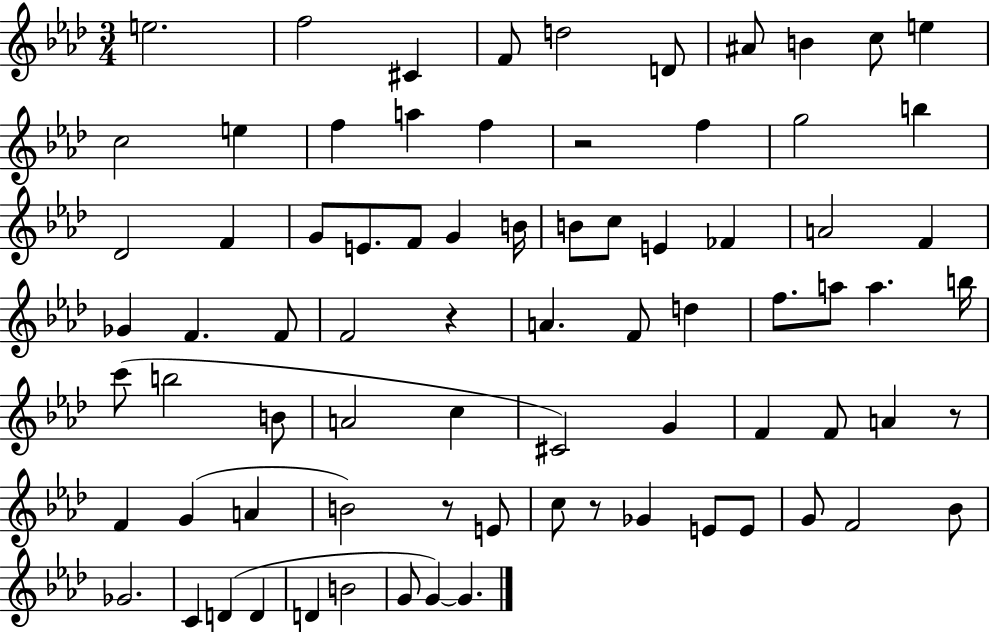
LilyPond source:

{
  \clef treble
  \numericTimeSignature
  \time 3/4
  \key aes \major
  e''2. | f''2 cis'4 | f'8 d''2 d'8 | ais'8 b'4 c''8 e''4 | \break c''2 e''4 | f''4 a''4 f''4 | r2 f''4 | g''2 b''4 | \break des'2 f'4 | g'8 e'8. f'8 g'4 b'16 | b'8 c''8 e'4 fes'4 | a'2 f'4 | \break ges'4 f'4. f'8 | f'2 r4 | a'4. f'8 d''4 | f''8. a''8 a''4. b''16 | \break c'''8( b''2 b'8 | a'2 c''4 | cis'2) g'4 | f'4 f'8 a'4 r8 | \break f'4 g'4( a'4 | b'2) r8 e'8 | c''8 r8 ges'4 e'8 e'8 | g'8 f'2 bes'8 | \break ges'2. | c'4 d'4( d'4 | d'4 b'2 | g'8 g'4~) g'4. | \break \bar "|."
}